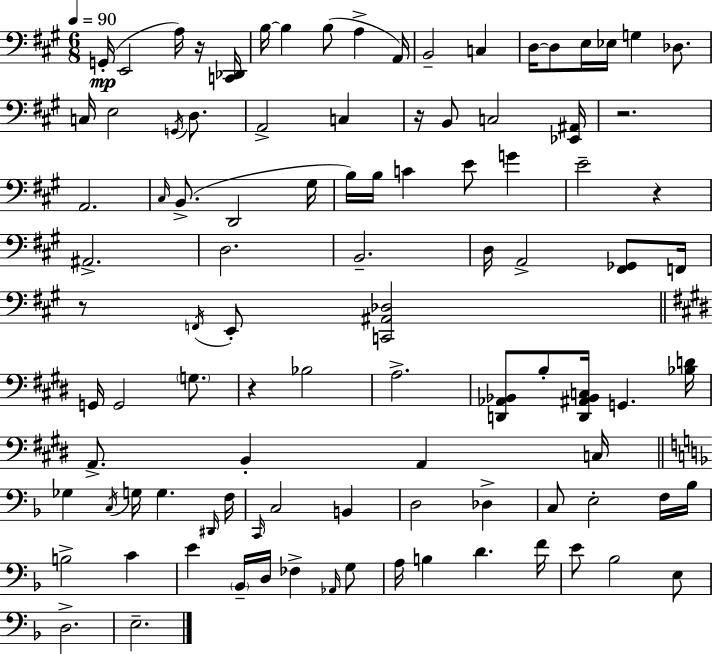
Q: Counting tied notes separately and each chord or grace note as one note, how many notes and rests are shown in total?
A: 99